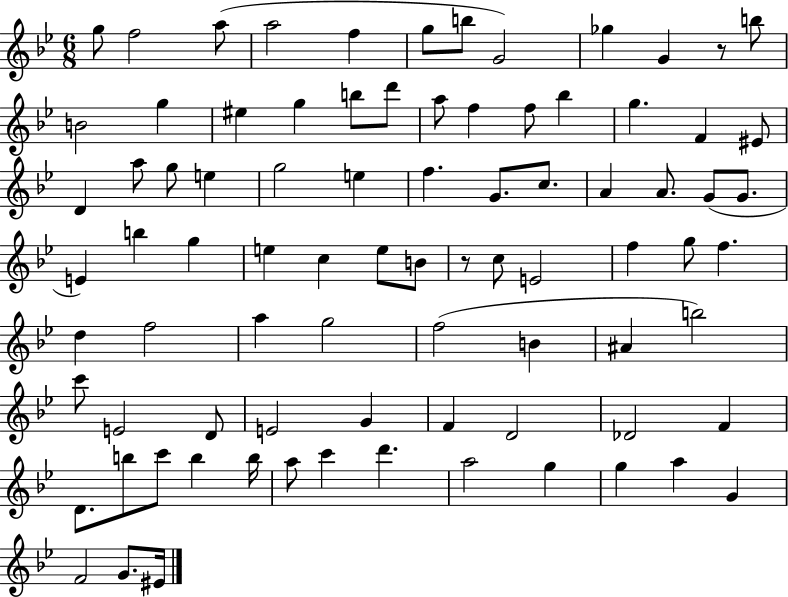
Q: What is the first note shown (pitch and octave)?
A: G5